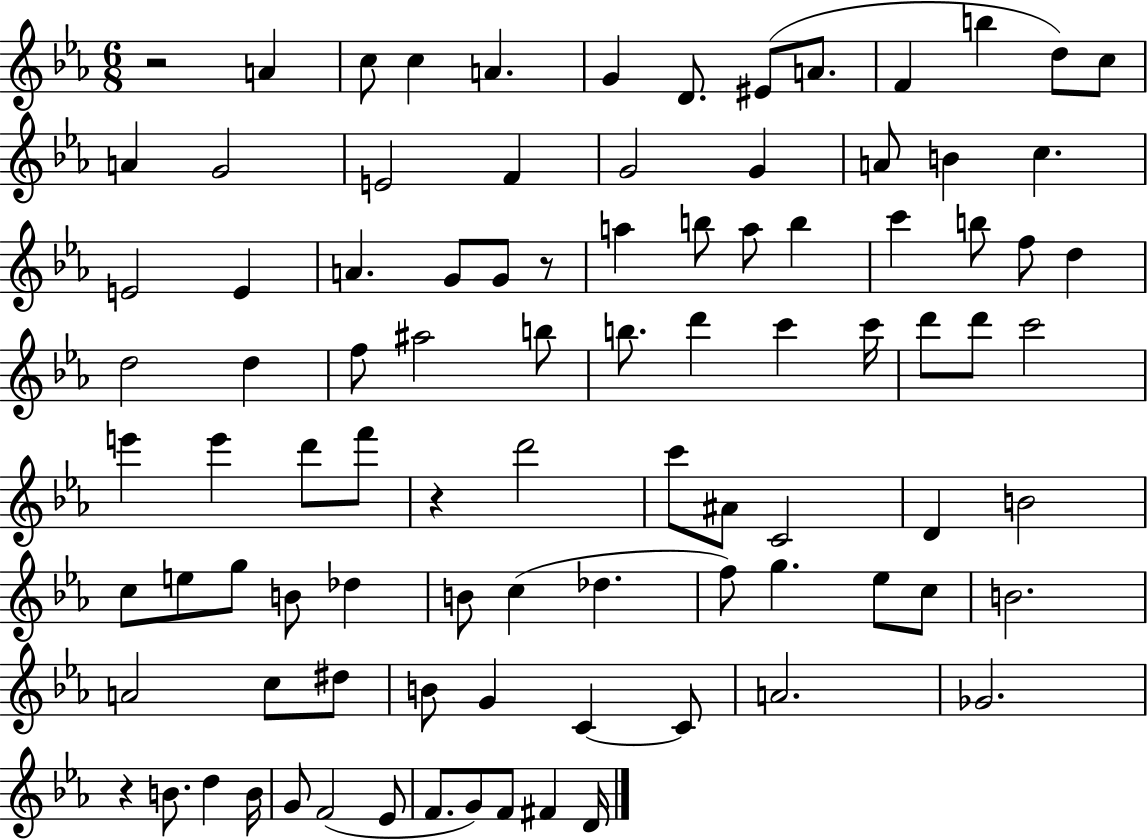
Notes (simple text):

R/h A4/q C5/e C5/q A4/q. G4/q D4/e. E#4/e A4/e. F4/q B5/q D5/e C5/e A4/q G4/h E4/h F4/q G4/h G4/q A4/e B4/q C5/q. E4/h E4/q A4/q. G4/e G4/e R/e A5/q B5/e A5/e B5/q C6/q B5/e F5/e D5/q D5/h D5/q F5/e A#5/h B5/e B5/e. D6/q C6/q C6/s D6/e D6/e C6/h E6/q E6/q D6/e F6/e R/q D6/h C6/e A#4/e C4/h D4/q B4/h C5/e E5/e G5/e B4/e Db5/q B4/e C5/q Db5/q. F5/e G5/q. Eb5/e C5/e B4/h. A4/h C5/e D#5/e B4/e G4/q C4/q C4/e A4/h. Gb4/h. R/q B4/e. D5/q B4/s G4/e F4/h Eb4/e F4/e. G4/e F4/e F#4/q D4/s